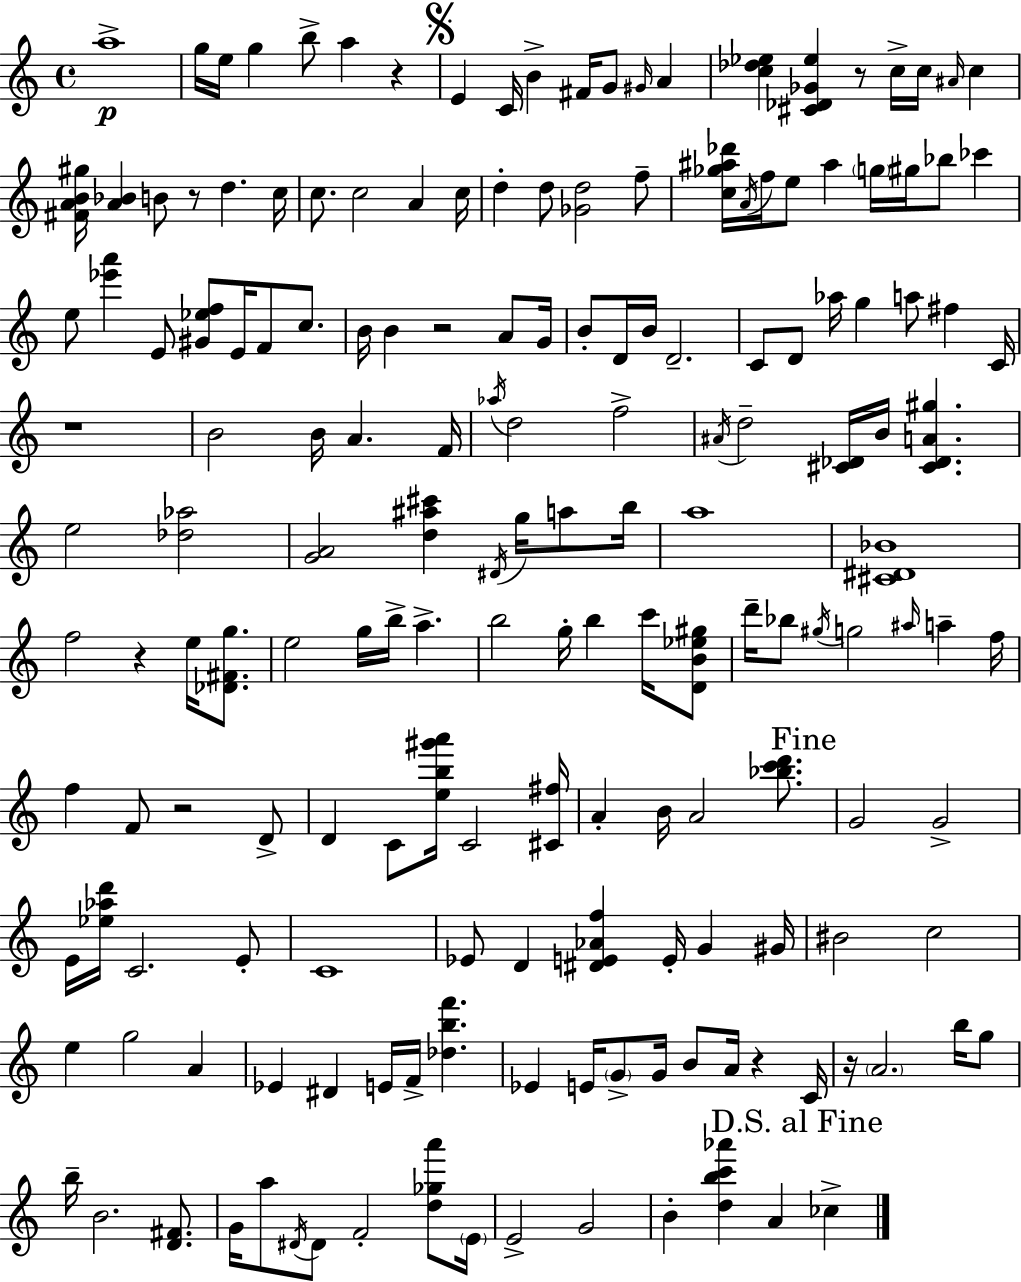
{
  \clef treble
  \time 4/4
  \defaultTimeSignature
  \key a \minor
  a''1->\p | g''16 e''16 g''4 b''8-> a''4 r4 | \mark \markup { \musicglyph "scripts.segno" } e'4 c'16 b'4-> fis'16 g'8 \grace { gis'16 } a'4 | <c'' des'' ees''>4 <cis' des' ges' ees''>4 r8 c''16-> c''16 \grace { ais'16 } c''4 | \break <fis' a' b' gis''>16 <a' bes'>4 b'8 r8 d''4. c''16 | c''8. c''2 a'4 c''16 | d''4-. d''8 <ges' d''>2 f''8-- | <c'' ges'' ais'' des'''>16 \acciaccatura { a'16 } f''16 e''8 ais''4 \parenthesize g''16 gis''16 bes''8 ces'''4 | \break e''8 <ees''' a'''>4 e'8 <gis' ees'' f''>8 e'16 f'8 c''8. | b'16 b'4 r2 a'8 g'16 | b'8-. d'16 b'16 d'2.-- | c'8 d'8 aes''16 g''4 a''8 fis''4 c'16 | \break r1 | b'2 b'16 a'4. f'16 | \acciaccatura { aes''16 } d''2 f''2-> | \acciaccatura { ais'16 } d''2-- <cis' des'>16 b'16 <cis' des' a' gis''>4. | \break e''2 <des'' aes''>2 | <g' a'>2 <d'' ais'' cis'''>4 \acciaccatura { dis'16 } g''16 a''8 b''16 | a''1 | <cis' dis' bes'>1 | \break f''2 r4 e''16 <des' fis' g''>8. | e''2 g''16 b''16-> a''4.-> | b''2 g''16-. b''4 c'''16 <d' b' ees'' gis''>8 | d'''16-- bes''8 \acciaccatura { gis''16 } g''2 \grace { ais''16 } a''4-- f''16 | \break f''4 f'8 r2 d'8-> | d'4 c'8 <e'' b'' gis''' a'''>16 c'2 <cis' fis''>16 | a'4-. b'16 a'2 <bes'' c''' d'''>8. | \once \override Score.RehearsalMark.break-visibility = #begin-of-line-invisible \once \override Score.RehearsalMark.self-alignment-X = #RIGHT \mark "Fine" g'2 g'2-> | \break e'16 <ees'' aes'' d'''>16 c'2. e'8-. | c'1 | ees'8 d'4 <dis' e' aes' f''>4 e'16-. g'4 gis'16 | bis'2 c''2 | \break e''4 g''2 a'4 | ees'4 dis'4 e'16 f'16-> <des'' b'' f'''>4. | ees'4 e'16 \parenthesize g'8-> g'16 b'8 a'16 r4 c'16 | r16 \parenthesize a'2. b''16 g''8 | \break b''16-- b'2. <d' fis'>8. | g'16 a''8 \acciaccatura { dis'16 } dis'8 f'2-. <d'' ges'' a'''>8 \parenthesize e'16 | e'2-> g'2 | b'4-. <d'' b'' c''' aes'''>4 a'4 ces''4-> | \break \once \override Score.RehearsalMark.break-visibility = #begin-of-line-invisible \once \override Score.RehearsalMark.self-alignment-X = #RIGHT \mark "D.S. al Fine" \bar "|."
}